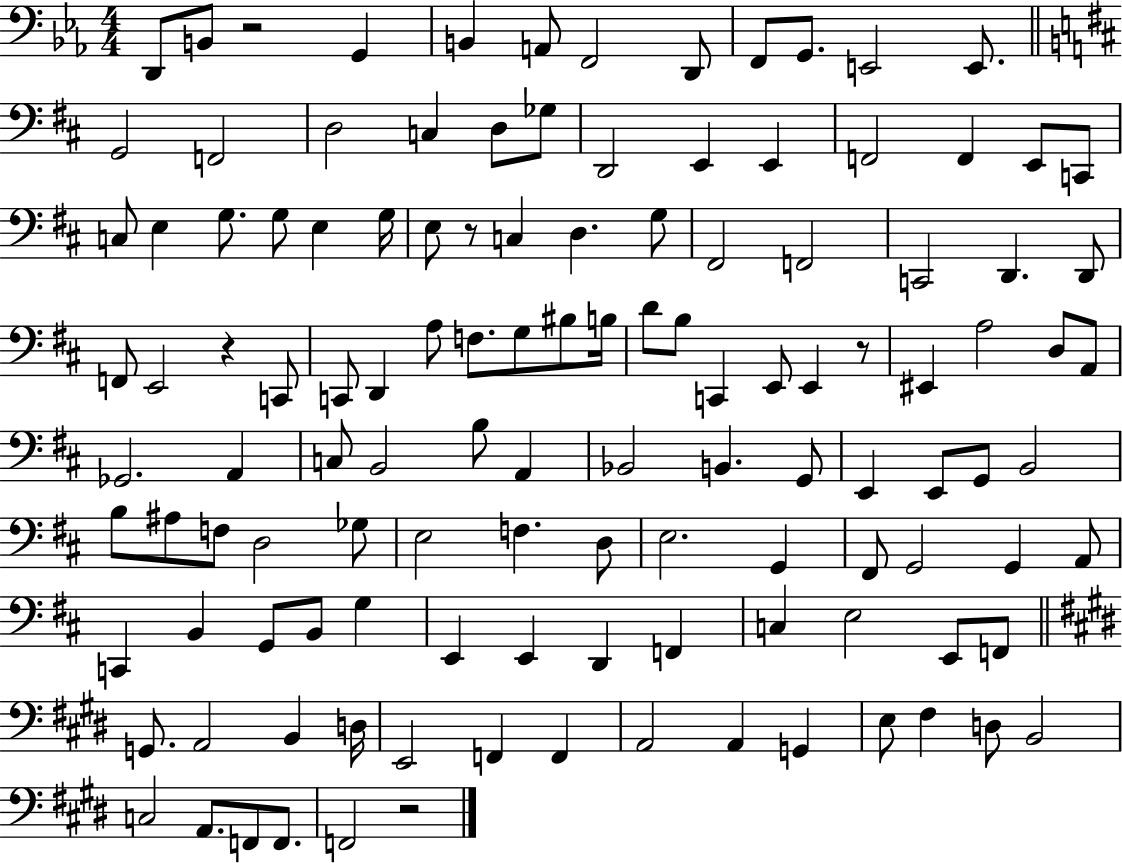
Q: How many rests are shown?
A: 5